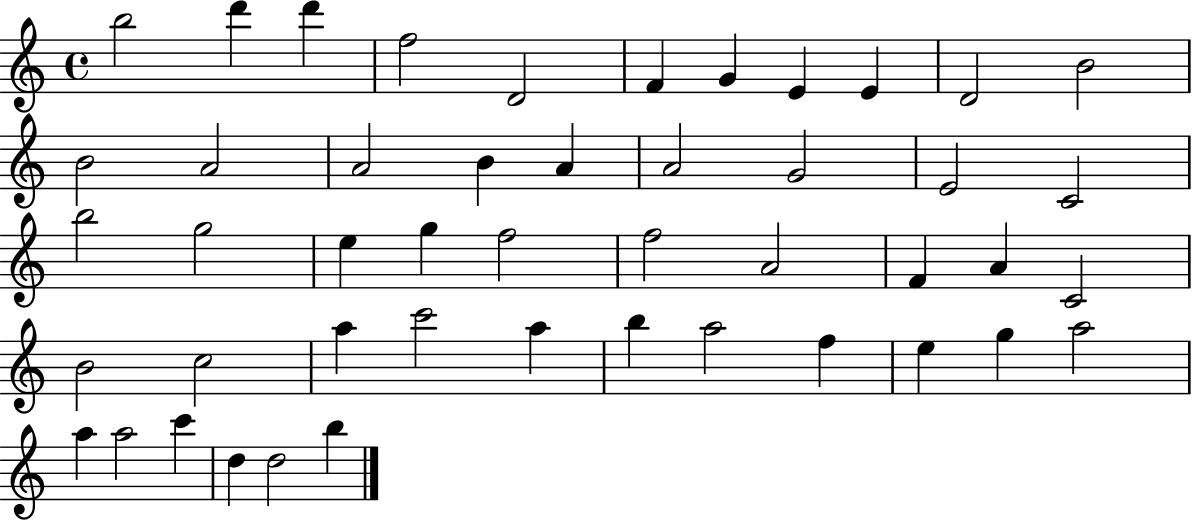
{
  \clef treble
  \time 4/4
  \defaultTimeSignature
  \key c \major
  b''2 d'''4 d'''4 | f''2 d'2 | f'4 g'4 e'4 e'4 | d'2 b'2 | \break b'2 a'2 | a'2 b'4 a'4 | a'2 g'2 | e'2 c'2 | \break b''2 g''2 | e''4 g''4 f''2 | f''2 a'2 | f'4 a'4 c'2 | \break b'2 c''2 | a''4 c'''2 a''4 | b''4 a''2 f''4 | e''4 g''4 a''2 | \break a''4 a''2 c'''4 | d''4 d''2 b''4 | \bar "|."
}